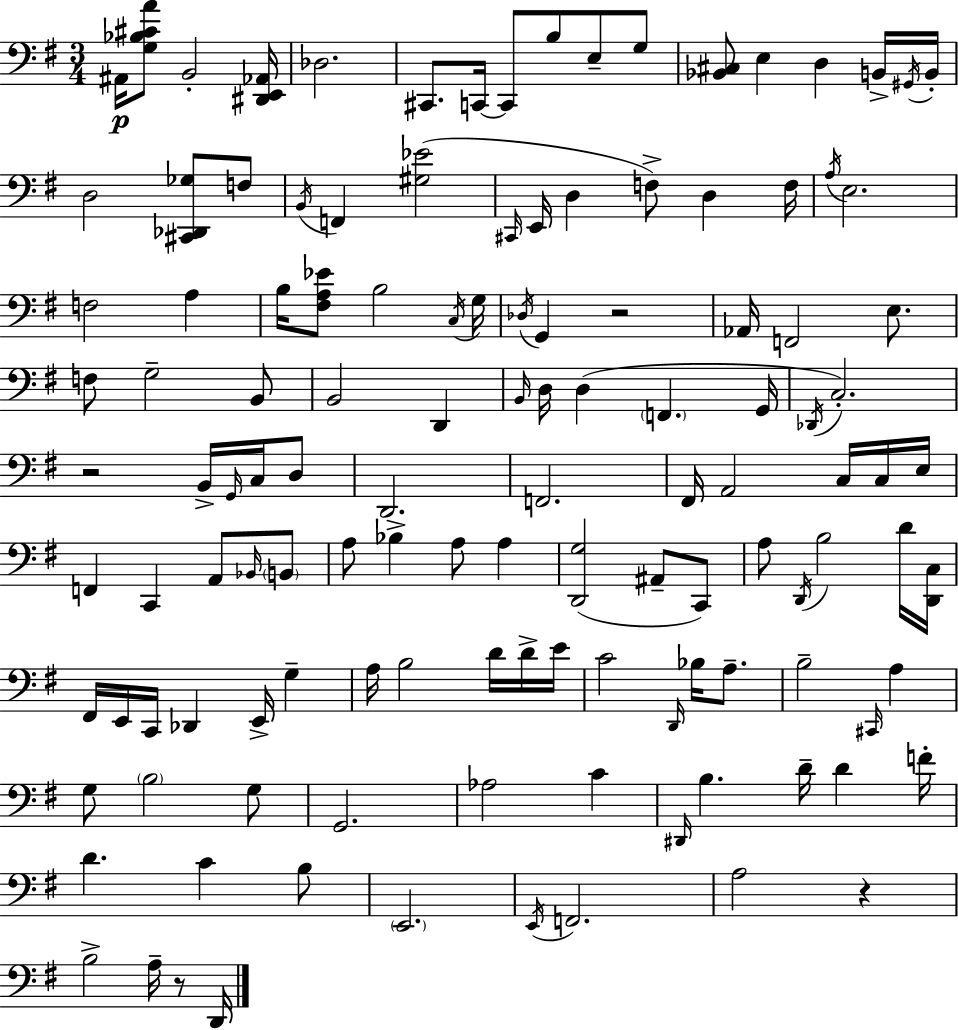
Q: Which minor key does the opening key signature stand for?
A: E minor